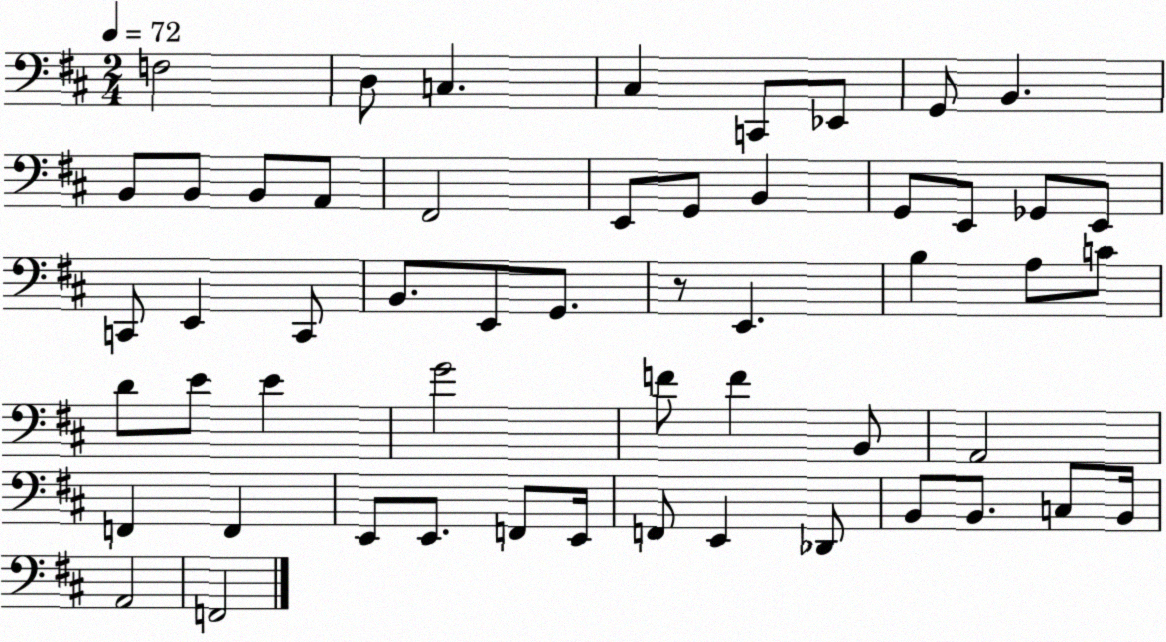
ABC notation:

X:1
T:
M:2/4
L:1/8
Q:1/4=72
K:D clef=bass
=F,4 | D, =C,3 | C,2 =C,, _E,, | G,, B,,3 |
B,, B,, B,, A,, | F,,4 | E,, G,, B,,2 | G,, E,, _G,, E,, |
=C,, E,,2 =C,, | B,,3/2 E,, G,,3/2 | z E,,3 | B,2 A, =C |
D E E2 | G4 | =F =F2 B,, | A,,4 |
=F,,2 =F,,2 | E,, E,,3/2 =F,, E,,/2 | =F,, E,,2 _D,, | B,, B,,3/2 =C, B,,/2 |
A,,4 | =F,,4 |]